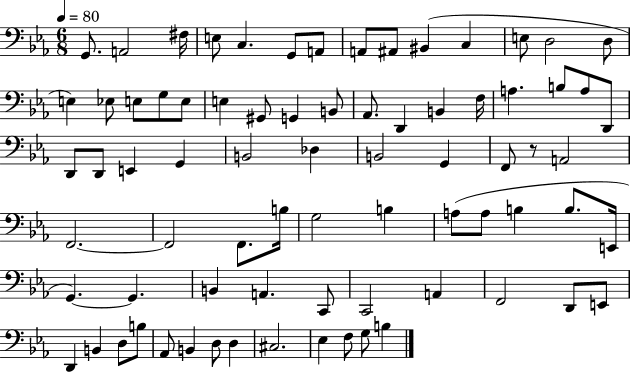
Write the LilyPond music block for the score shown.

{
  \clef bass
  \numericTimeSignature
  \time 6/8
  \key ees \major
  \tempo 4 = 80
  g,8. a,2 fis16 | e8 c4. g,8 a,8 | a,8 ais,8 bis,4( c4 | e8 d2 d8 | \break e4) ees8 e8 g8 e8 | e4 gis,8 g,4 b,8 | aes,8. d,4 b,4 f16 | a4. b8 a8 d,8 | \break d,8 d,8 e,4 g,4 | b,2 des4 | b,2 g,4 | f,8 r8 a,2 | \break f,2.~ | f,2 f,8. b16 | g2 b4 | a8( a8 b4 b8. e,16 | \break g,4.~) g,4. | b,4 a,4. c,8 | c,2 a,4 | f,2 d,8 e,8 | \break d,4 b,4 d8 b8 | aes,8 b,4 d8 d4 | cis2. | ees4 f8 g8 b4 | \break \bar "|."
}